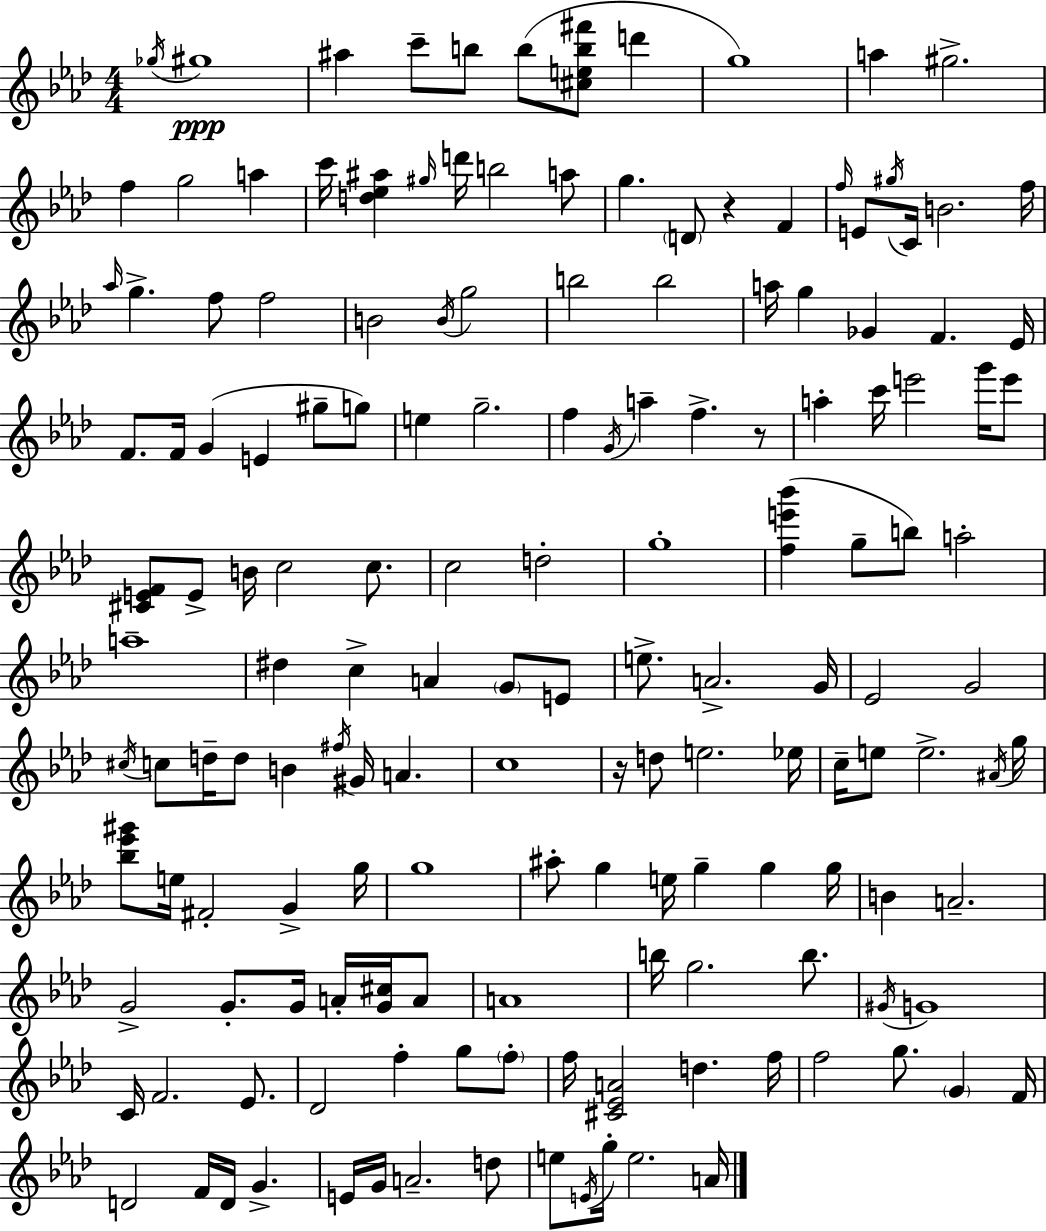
{
  \clef treble
  \numericTimeSignature
  \time 4/4
  \key aes \major
  \acciaccatura { ges''16 }\ppp gis''1 | ais''4 c'''8-- b''8 b''8( <cis'' e'' b'' fis'''>8 d'''4 | g''1) | a''4 gis''2.-> | \break f''4 g''2 a''4 | c'''16 <d'' ees'' ais''>4 \grace { gis''16 } d'''16 b''2 a''8 | g''4. \parenthesize d'8 r4 f'4 | \grace { f''16 } e'8 \acciaccatura { gis''16 } c'16 b'2. f''16 | \break \grace { aes''16 } g''4.-> f''8 f''2 | b'2 \acciaccatura { b'16 } g''2 | b''2 b''2 | a''16 g''4 ges'4 f'4. ees'16 | \break f'8. f'16 g'4( e'4 gis''8-- g''8) | e''4 g''2.-- | f''4 \acciaccatura { g'16 } a''4-- f''4.-> r8 | a''4-. c'''16 e'''2 g'''16 e'''8 | \break <cis' e' f'>8 e'8-> b'16 c''2 c''8. | c''2 d''2-. | g''1-. | <f'' e''' bes'''>4( g''8-- b''8) a''2-. | \break a''1-- | dis''4 c''4-> a'4 \parenthesize g'8 e'8 | e''8.-> a'2.-> g'16 | ees'2 g'2 | \break \acciaccatura { cis''16 } c''8 d''16-- d''8 b'4 \acciaccatura { fis''16 } gis'16 a'4. | c''1 | r16 d''8 e''2. ees''16 | c''16-- e''8 e''2.-> \acciaccatura { ais'16 } g''16 | \break <bes'' ees''' gis'''>8 e''16 fis'2-. g'4-> g''16 | g''1 | ais''8-. g''4 e''16 g''4-- g''4 g''16 | b'4 a'2.-- | \break g'2-> g'8.-. g'16 a'16-. <g' cis''>16 a'8 | a'1 | b''16 g''2. b''8. | \acciaccatura { gis'16 } g'1 | \break c'16 f'2. ees'8. | des'2 f''4-. g''8 \parenthesize f''8-. | f''16 <cis' ees' a'>2 d''4. f''16 | f''2 g''8. \parenthesize g'4 f'16 | \break d'2 f'16 d'16 g'4.-> | e'16 g'16 a'2.-- d''8 | e''8 \acciaccatura { e'16 } g''16-. e''2. a'16 | \bar "|."
}